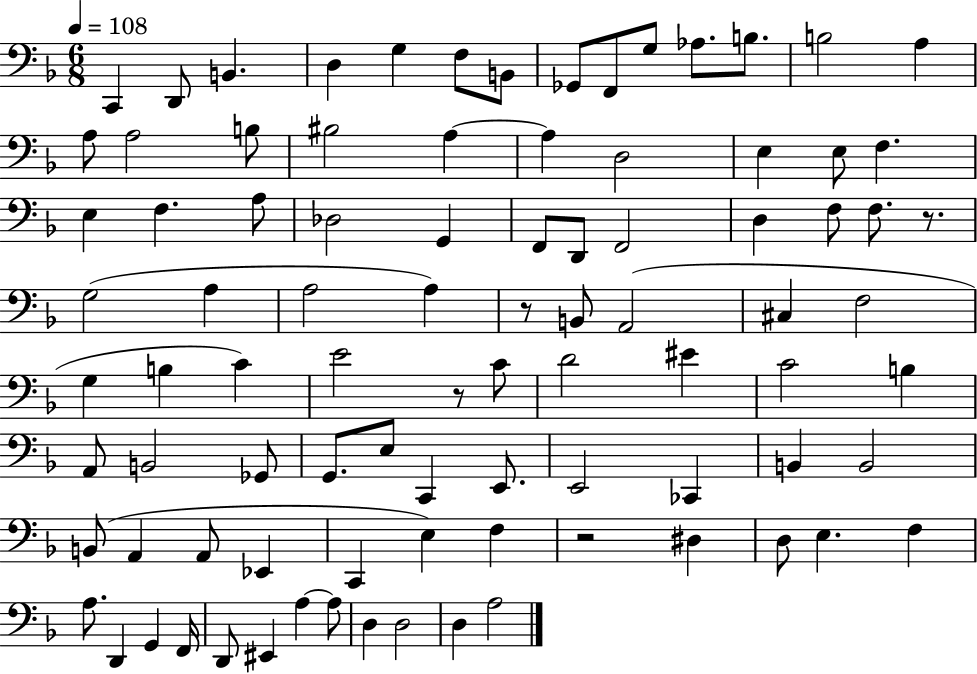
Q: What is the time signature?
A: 6/8